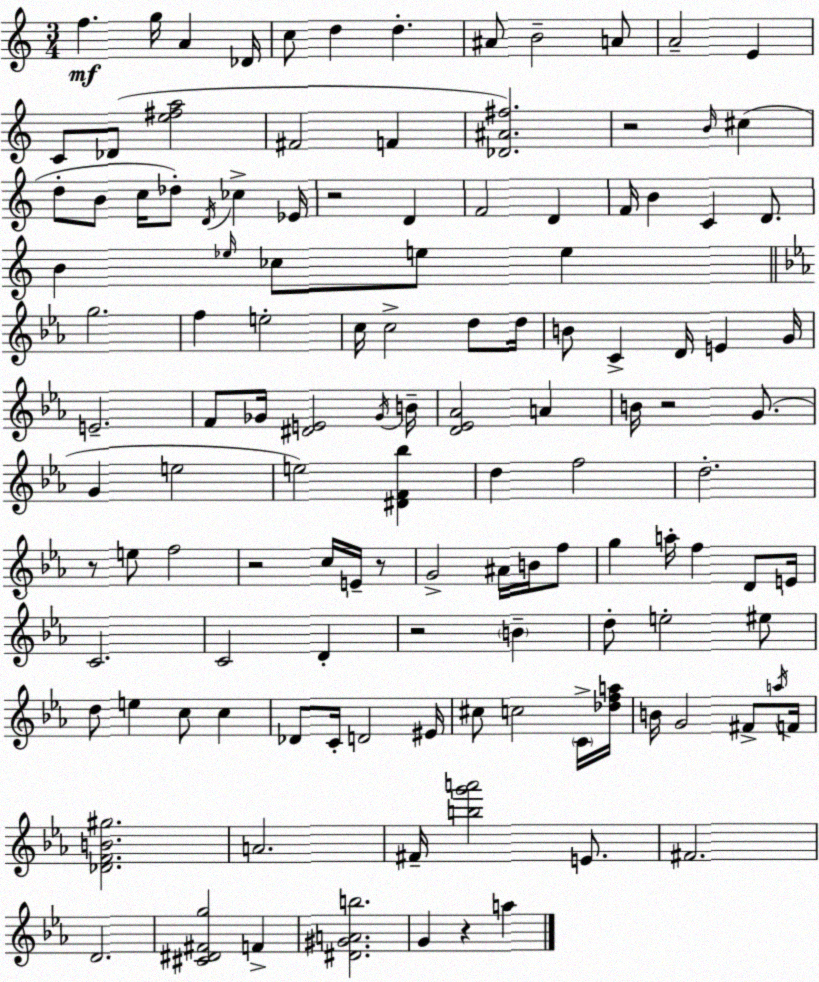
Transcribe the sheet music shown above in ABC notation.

X:1
T:
M:3/4
L:1/8
K:Am
!mf!f3 g/2 A2 _D/2 | c d2 .d3 | ^A !tenuto!B4 =A | !tenuto!A4 E2 |
C (_D [e^fa]4 | ^F4 =F2 | [_D^A^f]6) | z4 {B/2} (^c2 |
.d B c/2 ._d) {/=D/2} !accent!_c2 _E/2 | z4 D2 | F4 D2 | F/2 B2 C2 D3/2 |
B2 {_e/2} _c =e =e2 ||
K:Eb
g6 | f2 .=e4 | c/2 !accent!c4 d d/2 | =B !accent!C2 D/2 =E2 G/2 |
!tenuto!=E6 | F _G/2 [^D=E]4 {/_G/2} !tenuto!=B/2 | [DEA]4 =A2 | =B/2 z4 (G3/2 |
G2 =e4 | =e4) [^DFb]2 | d2 f4 | .d6 |
z =e f4 | z4 c/2 !tenuto!=E/2 z | !accent!G4 ^A/2 =B/2 f | g2 .=a/2 f2 D =E/2 |
C6 | C4 .D2 | z4 !tenuto!=B2 | .d .=e4 ^e |
d =e2 c c2 | _D .C/2 =D4 ^E/2 | ^c =c4 !accent!=C/2 [_df=a]/2 | =B/2 G4 !accent!^F {/=a/2} =F/2 |
[_DF=B^g]6 | =A6 | !tenuto!^F/2 [=bg'=a']4 =E3/2 | ^F6 |
D6 | [^C^D^Fg]4 !accent!=F2 | [^D^G=A=b]6 | G2 z2 =a2 |]